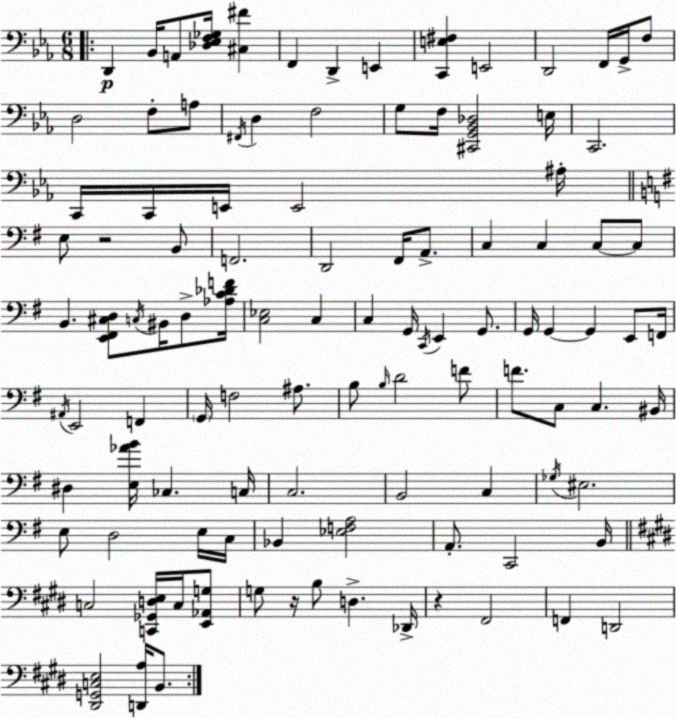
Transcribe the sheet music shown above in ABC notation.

X:1
T:
M:6/8
L:1/8
K:Cm clef=bass
|: !p!D,,2 B,,/2 =A,, [_D,E,F,_G,]/2 [^C,^F]2 | F,,2 !accent!D,,2 =E,,2 | [C,,=E,^F,]2 =E,,4 | D,,4 F,,/2 !accent!G,,/2 F, |
D,4 .F, =A, | {/^F,,/2} D,2 =F,4 | G, F,/2 [^C,,G,,B,,_D,]4 =E,/2 | C,,6 |
C,,/2 C,,/2 =E,,/2 =E,,4 .^A,/2 ||
K:G clef=bass
E, z4 B,, | =F,,6 | D,,4 F,,/2 !accent!A,,3/2 | C,2 C,2 C,- C, |
B,,3 [E,,F,,^C,D,] {/=C,/2} ^B,,/2 !accent!D, [_A,=C_D=F]/2 | [C,_E,]4 C,2 | C,2 G,,/2 {/C,,/2} E,,2 G,,3/2 | G,,/2 G,,2- G,,2 E,, =F,,/2 |
{/^A,,/2} E,,4 =F,,2 | G,,/2 =F,4 ^A,3/2 | B, {B,/2} D4 =F | =F3/2 C, C,3 ^B,,/2 |
^D,2 [E,_AB]/2 _C,3 =C,/2 | C,6 | B,,4 C,2 | {/_G,/2} ^E,6 |
E, D,4 E,/2 C,/2 | _B,,2 [_E,=F,A,]4 | .A,,3/2 C,,4 B,,/2 ||
K:E clef=bass
=C,4 [=C,,_G,,=D,E,]/2 =C,/2 [E,,_A,,=G,] | =G, z/2 B, !accent!=D,3 !accent!_D,,/2 | z2 F,,4 | =F,,2 =D,,4 |
[D,,=G,,=C,E,]4 [=D,,A,]/2 B,,3/2 :|